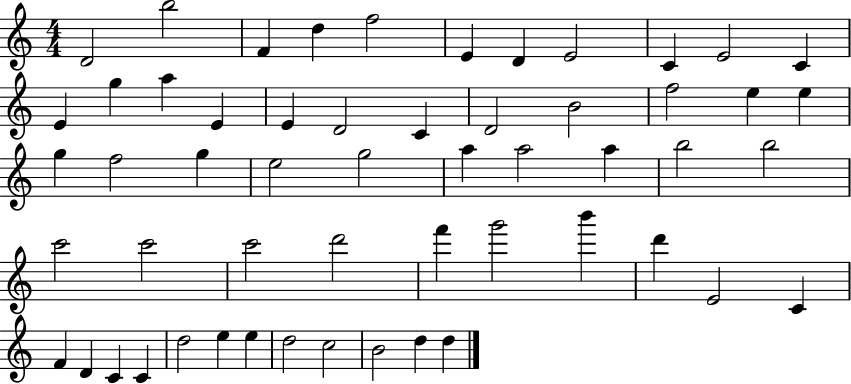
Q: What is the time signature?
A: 4/4